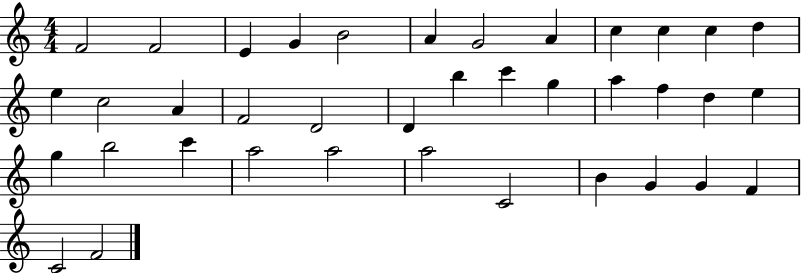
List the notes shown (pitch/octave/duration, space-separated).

F4/h F4/h E4/q G4/q B4/h A4/q G4/h A4/q C5/q C5/q C5/q D5/q E5/q C5/h A4/q F4/h D4/h D4/q B5/q C6/q G5/q A5/q F5/q D5/q E5/q G5/q B5/h C6/q A5/h A5/h A5/h C4/h B4/q G4/q G4/q F4/q C4/h F4/h